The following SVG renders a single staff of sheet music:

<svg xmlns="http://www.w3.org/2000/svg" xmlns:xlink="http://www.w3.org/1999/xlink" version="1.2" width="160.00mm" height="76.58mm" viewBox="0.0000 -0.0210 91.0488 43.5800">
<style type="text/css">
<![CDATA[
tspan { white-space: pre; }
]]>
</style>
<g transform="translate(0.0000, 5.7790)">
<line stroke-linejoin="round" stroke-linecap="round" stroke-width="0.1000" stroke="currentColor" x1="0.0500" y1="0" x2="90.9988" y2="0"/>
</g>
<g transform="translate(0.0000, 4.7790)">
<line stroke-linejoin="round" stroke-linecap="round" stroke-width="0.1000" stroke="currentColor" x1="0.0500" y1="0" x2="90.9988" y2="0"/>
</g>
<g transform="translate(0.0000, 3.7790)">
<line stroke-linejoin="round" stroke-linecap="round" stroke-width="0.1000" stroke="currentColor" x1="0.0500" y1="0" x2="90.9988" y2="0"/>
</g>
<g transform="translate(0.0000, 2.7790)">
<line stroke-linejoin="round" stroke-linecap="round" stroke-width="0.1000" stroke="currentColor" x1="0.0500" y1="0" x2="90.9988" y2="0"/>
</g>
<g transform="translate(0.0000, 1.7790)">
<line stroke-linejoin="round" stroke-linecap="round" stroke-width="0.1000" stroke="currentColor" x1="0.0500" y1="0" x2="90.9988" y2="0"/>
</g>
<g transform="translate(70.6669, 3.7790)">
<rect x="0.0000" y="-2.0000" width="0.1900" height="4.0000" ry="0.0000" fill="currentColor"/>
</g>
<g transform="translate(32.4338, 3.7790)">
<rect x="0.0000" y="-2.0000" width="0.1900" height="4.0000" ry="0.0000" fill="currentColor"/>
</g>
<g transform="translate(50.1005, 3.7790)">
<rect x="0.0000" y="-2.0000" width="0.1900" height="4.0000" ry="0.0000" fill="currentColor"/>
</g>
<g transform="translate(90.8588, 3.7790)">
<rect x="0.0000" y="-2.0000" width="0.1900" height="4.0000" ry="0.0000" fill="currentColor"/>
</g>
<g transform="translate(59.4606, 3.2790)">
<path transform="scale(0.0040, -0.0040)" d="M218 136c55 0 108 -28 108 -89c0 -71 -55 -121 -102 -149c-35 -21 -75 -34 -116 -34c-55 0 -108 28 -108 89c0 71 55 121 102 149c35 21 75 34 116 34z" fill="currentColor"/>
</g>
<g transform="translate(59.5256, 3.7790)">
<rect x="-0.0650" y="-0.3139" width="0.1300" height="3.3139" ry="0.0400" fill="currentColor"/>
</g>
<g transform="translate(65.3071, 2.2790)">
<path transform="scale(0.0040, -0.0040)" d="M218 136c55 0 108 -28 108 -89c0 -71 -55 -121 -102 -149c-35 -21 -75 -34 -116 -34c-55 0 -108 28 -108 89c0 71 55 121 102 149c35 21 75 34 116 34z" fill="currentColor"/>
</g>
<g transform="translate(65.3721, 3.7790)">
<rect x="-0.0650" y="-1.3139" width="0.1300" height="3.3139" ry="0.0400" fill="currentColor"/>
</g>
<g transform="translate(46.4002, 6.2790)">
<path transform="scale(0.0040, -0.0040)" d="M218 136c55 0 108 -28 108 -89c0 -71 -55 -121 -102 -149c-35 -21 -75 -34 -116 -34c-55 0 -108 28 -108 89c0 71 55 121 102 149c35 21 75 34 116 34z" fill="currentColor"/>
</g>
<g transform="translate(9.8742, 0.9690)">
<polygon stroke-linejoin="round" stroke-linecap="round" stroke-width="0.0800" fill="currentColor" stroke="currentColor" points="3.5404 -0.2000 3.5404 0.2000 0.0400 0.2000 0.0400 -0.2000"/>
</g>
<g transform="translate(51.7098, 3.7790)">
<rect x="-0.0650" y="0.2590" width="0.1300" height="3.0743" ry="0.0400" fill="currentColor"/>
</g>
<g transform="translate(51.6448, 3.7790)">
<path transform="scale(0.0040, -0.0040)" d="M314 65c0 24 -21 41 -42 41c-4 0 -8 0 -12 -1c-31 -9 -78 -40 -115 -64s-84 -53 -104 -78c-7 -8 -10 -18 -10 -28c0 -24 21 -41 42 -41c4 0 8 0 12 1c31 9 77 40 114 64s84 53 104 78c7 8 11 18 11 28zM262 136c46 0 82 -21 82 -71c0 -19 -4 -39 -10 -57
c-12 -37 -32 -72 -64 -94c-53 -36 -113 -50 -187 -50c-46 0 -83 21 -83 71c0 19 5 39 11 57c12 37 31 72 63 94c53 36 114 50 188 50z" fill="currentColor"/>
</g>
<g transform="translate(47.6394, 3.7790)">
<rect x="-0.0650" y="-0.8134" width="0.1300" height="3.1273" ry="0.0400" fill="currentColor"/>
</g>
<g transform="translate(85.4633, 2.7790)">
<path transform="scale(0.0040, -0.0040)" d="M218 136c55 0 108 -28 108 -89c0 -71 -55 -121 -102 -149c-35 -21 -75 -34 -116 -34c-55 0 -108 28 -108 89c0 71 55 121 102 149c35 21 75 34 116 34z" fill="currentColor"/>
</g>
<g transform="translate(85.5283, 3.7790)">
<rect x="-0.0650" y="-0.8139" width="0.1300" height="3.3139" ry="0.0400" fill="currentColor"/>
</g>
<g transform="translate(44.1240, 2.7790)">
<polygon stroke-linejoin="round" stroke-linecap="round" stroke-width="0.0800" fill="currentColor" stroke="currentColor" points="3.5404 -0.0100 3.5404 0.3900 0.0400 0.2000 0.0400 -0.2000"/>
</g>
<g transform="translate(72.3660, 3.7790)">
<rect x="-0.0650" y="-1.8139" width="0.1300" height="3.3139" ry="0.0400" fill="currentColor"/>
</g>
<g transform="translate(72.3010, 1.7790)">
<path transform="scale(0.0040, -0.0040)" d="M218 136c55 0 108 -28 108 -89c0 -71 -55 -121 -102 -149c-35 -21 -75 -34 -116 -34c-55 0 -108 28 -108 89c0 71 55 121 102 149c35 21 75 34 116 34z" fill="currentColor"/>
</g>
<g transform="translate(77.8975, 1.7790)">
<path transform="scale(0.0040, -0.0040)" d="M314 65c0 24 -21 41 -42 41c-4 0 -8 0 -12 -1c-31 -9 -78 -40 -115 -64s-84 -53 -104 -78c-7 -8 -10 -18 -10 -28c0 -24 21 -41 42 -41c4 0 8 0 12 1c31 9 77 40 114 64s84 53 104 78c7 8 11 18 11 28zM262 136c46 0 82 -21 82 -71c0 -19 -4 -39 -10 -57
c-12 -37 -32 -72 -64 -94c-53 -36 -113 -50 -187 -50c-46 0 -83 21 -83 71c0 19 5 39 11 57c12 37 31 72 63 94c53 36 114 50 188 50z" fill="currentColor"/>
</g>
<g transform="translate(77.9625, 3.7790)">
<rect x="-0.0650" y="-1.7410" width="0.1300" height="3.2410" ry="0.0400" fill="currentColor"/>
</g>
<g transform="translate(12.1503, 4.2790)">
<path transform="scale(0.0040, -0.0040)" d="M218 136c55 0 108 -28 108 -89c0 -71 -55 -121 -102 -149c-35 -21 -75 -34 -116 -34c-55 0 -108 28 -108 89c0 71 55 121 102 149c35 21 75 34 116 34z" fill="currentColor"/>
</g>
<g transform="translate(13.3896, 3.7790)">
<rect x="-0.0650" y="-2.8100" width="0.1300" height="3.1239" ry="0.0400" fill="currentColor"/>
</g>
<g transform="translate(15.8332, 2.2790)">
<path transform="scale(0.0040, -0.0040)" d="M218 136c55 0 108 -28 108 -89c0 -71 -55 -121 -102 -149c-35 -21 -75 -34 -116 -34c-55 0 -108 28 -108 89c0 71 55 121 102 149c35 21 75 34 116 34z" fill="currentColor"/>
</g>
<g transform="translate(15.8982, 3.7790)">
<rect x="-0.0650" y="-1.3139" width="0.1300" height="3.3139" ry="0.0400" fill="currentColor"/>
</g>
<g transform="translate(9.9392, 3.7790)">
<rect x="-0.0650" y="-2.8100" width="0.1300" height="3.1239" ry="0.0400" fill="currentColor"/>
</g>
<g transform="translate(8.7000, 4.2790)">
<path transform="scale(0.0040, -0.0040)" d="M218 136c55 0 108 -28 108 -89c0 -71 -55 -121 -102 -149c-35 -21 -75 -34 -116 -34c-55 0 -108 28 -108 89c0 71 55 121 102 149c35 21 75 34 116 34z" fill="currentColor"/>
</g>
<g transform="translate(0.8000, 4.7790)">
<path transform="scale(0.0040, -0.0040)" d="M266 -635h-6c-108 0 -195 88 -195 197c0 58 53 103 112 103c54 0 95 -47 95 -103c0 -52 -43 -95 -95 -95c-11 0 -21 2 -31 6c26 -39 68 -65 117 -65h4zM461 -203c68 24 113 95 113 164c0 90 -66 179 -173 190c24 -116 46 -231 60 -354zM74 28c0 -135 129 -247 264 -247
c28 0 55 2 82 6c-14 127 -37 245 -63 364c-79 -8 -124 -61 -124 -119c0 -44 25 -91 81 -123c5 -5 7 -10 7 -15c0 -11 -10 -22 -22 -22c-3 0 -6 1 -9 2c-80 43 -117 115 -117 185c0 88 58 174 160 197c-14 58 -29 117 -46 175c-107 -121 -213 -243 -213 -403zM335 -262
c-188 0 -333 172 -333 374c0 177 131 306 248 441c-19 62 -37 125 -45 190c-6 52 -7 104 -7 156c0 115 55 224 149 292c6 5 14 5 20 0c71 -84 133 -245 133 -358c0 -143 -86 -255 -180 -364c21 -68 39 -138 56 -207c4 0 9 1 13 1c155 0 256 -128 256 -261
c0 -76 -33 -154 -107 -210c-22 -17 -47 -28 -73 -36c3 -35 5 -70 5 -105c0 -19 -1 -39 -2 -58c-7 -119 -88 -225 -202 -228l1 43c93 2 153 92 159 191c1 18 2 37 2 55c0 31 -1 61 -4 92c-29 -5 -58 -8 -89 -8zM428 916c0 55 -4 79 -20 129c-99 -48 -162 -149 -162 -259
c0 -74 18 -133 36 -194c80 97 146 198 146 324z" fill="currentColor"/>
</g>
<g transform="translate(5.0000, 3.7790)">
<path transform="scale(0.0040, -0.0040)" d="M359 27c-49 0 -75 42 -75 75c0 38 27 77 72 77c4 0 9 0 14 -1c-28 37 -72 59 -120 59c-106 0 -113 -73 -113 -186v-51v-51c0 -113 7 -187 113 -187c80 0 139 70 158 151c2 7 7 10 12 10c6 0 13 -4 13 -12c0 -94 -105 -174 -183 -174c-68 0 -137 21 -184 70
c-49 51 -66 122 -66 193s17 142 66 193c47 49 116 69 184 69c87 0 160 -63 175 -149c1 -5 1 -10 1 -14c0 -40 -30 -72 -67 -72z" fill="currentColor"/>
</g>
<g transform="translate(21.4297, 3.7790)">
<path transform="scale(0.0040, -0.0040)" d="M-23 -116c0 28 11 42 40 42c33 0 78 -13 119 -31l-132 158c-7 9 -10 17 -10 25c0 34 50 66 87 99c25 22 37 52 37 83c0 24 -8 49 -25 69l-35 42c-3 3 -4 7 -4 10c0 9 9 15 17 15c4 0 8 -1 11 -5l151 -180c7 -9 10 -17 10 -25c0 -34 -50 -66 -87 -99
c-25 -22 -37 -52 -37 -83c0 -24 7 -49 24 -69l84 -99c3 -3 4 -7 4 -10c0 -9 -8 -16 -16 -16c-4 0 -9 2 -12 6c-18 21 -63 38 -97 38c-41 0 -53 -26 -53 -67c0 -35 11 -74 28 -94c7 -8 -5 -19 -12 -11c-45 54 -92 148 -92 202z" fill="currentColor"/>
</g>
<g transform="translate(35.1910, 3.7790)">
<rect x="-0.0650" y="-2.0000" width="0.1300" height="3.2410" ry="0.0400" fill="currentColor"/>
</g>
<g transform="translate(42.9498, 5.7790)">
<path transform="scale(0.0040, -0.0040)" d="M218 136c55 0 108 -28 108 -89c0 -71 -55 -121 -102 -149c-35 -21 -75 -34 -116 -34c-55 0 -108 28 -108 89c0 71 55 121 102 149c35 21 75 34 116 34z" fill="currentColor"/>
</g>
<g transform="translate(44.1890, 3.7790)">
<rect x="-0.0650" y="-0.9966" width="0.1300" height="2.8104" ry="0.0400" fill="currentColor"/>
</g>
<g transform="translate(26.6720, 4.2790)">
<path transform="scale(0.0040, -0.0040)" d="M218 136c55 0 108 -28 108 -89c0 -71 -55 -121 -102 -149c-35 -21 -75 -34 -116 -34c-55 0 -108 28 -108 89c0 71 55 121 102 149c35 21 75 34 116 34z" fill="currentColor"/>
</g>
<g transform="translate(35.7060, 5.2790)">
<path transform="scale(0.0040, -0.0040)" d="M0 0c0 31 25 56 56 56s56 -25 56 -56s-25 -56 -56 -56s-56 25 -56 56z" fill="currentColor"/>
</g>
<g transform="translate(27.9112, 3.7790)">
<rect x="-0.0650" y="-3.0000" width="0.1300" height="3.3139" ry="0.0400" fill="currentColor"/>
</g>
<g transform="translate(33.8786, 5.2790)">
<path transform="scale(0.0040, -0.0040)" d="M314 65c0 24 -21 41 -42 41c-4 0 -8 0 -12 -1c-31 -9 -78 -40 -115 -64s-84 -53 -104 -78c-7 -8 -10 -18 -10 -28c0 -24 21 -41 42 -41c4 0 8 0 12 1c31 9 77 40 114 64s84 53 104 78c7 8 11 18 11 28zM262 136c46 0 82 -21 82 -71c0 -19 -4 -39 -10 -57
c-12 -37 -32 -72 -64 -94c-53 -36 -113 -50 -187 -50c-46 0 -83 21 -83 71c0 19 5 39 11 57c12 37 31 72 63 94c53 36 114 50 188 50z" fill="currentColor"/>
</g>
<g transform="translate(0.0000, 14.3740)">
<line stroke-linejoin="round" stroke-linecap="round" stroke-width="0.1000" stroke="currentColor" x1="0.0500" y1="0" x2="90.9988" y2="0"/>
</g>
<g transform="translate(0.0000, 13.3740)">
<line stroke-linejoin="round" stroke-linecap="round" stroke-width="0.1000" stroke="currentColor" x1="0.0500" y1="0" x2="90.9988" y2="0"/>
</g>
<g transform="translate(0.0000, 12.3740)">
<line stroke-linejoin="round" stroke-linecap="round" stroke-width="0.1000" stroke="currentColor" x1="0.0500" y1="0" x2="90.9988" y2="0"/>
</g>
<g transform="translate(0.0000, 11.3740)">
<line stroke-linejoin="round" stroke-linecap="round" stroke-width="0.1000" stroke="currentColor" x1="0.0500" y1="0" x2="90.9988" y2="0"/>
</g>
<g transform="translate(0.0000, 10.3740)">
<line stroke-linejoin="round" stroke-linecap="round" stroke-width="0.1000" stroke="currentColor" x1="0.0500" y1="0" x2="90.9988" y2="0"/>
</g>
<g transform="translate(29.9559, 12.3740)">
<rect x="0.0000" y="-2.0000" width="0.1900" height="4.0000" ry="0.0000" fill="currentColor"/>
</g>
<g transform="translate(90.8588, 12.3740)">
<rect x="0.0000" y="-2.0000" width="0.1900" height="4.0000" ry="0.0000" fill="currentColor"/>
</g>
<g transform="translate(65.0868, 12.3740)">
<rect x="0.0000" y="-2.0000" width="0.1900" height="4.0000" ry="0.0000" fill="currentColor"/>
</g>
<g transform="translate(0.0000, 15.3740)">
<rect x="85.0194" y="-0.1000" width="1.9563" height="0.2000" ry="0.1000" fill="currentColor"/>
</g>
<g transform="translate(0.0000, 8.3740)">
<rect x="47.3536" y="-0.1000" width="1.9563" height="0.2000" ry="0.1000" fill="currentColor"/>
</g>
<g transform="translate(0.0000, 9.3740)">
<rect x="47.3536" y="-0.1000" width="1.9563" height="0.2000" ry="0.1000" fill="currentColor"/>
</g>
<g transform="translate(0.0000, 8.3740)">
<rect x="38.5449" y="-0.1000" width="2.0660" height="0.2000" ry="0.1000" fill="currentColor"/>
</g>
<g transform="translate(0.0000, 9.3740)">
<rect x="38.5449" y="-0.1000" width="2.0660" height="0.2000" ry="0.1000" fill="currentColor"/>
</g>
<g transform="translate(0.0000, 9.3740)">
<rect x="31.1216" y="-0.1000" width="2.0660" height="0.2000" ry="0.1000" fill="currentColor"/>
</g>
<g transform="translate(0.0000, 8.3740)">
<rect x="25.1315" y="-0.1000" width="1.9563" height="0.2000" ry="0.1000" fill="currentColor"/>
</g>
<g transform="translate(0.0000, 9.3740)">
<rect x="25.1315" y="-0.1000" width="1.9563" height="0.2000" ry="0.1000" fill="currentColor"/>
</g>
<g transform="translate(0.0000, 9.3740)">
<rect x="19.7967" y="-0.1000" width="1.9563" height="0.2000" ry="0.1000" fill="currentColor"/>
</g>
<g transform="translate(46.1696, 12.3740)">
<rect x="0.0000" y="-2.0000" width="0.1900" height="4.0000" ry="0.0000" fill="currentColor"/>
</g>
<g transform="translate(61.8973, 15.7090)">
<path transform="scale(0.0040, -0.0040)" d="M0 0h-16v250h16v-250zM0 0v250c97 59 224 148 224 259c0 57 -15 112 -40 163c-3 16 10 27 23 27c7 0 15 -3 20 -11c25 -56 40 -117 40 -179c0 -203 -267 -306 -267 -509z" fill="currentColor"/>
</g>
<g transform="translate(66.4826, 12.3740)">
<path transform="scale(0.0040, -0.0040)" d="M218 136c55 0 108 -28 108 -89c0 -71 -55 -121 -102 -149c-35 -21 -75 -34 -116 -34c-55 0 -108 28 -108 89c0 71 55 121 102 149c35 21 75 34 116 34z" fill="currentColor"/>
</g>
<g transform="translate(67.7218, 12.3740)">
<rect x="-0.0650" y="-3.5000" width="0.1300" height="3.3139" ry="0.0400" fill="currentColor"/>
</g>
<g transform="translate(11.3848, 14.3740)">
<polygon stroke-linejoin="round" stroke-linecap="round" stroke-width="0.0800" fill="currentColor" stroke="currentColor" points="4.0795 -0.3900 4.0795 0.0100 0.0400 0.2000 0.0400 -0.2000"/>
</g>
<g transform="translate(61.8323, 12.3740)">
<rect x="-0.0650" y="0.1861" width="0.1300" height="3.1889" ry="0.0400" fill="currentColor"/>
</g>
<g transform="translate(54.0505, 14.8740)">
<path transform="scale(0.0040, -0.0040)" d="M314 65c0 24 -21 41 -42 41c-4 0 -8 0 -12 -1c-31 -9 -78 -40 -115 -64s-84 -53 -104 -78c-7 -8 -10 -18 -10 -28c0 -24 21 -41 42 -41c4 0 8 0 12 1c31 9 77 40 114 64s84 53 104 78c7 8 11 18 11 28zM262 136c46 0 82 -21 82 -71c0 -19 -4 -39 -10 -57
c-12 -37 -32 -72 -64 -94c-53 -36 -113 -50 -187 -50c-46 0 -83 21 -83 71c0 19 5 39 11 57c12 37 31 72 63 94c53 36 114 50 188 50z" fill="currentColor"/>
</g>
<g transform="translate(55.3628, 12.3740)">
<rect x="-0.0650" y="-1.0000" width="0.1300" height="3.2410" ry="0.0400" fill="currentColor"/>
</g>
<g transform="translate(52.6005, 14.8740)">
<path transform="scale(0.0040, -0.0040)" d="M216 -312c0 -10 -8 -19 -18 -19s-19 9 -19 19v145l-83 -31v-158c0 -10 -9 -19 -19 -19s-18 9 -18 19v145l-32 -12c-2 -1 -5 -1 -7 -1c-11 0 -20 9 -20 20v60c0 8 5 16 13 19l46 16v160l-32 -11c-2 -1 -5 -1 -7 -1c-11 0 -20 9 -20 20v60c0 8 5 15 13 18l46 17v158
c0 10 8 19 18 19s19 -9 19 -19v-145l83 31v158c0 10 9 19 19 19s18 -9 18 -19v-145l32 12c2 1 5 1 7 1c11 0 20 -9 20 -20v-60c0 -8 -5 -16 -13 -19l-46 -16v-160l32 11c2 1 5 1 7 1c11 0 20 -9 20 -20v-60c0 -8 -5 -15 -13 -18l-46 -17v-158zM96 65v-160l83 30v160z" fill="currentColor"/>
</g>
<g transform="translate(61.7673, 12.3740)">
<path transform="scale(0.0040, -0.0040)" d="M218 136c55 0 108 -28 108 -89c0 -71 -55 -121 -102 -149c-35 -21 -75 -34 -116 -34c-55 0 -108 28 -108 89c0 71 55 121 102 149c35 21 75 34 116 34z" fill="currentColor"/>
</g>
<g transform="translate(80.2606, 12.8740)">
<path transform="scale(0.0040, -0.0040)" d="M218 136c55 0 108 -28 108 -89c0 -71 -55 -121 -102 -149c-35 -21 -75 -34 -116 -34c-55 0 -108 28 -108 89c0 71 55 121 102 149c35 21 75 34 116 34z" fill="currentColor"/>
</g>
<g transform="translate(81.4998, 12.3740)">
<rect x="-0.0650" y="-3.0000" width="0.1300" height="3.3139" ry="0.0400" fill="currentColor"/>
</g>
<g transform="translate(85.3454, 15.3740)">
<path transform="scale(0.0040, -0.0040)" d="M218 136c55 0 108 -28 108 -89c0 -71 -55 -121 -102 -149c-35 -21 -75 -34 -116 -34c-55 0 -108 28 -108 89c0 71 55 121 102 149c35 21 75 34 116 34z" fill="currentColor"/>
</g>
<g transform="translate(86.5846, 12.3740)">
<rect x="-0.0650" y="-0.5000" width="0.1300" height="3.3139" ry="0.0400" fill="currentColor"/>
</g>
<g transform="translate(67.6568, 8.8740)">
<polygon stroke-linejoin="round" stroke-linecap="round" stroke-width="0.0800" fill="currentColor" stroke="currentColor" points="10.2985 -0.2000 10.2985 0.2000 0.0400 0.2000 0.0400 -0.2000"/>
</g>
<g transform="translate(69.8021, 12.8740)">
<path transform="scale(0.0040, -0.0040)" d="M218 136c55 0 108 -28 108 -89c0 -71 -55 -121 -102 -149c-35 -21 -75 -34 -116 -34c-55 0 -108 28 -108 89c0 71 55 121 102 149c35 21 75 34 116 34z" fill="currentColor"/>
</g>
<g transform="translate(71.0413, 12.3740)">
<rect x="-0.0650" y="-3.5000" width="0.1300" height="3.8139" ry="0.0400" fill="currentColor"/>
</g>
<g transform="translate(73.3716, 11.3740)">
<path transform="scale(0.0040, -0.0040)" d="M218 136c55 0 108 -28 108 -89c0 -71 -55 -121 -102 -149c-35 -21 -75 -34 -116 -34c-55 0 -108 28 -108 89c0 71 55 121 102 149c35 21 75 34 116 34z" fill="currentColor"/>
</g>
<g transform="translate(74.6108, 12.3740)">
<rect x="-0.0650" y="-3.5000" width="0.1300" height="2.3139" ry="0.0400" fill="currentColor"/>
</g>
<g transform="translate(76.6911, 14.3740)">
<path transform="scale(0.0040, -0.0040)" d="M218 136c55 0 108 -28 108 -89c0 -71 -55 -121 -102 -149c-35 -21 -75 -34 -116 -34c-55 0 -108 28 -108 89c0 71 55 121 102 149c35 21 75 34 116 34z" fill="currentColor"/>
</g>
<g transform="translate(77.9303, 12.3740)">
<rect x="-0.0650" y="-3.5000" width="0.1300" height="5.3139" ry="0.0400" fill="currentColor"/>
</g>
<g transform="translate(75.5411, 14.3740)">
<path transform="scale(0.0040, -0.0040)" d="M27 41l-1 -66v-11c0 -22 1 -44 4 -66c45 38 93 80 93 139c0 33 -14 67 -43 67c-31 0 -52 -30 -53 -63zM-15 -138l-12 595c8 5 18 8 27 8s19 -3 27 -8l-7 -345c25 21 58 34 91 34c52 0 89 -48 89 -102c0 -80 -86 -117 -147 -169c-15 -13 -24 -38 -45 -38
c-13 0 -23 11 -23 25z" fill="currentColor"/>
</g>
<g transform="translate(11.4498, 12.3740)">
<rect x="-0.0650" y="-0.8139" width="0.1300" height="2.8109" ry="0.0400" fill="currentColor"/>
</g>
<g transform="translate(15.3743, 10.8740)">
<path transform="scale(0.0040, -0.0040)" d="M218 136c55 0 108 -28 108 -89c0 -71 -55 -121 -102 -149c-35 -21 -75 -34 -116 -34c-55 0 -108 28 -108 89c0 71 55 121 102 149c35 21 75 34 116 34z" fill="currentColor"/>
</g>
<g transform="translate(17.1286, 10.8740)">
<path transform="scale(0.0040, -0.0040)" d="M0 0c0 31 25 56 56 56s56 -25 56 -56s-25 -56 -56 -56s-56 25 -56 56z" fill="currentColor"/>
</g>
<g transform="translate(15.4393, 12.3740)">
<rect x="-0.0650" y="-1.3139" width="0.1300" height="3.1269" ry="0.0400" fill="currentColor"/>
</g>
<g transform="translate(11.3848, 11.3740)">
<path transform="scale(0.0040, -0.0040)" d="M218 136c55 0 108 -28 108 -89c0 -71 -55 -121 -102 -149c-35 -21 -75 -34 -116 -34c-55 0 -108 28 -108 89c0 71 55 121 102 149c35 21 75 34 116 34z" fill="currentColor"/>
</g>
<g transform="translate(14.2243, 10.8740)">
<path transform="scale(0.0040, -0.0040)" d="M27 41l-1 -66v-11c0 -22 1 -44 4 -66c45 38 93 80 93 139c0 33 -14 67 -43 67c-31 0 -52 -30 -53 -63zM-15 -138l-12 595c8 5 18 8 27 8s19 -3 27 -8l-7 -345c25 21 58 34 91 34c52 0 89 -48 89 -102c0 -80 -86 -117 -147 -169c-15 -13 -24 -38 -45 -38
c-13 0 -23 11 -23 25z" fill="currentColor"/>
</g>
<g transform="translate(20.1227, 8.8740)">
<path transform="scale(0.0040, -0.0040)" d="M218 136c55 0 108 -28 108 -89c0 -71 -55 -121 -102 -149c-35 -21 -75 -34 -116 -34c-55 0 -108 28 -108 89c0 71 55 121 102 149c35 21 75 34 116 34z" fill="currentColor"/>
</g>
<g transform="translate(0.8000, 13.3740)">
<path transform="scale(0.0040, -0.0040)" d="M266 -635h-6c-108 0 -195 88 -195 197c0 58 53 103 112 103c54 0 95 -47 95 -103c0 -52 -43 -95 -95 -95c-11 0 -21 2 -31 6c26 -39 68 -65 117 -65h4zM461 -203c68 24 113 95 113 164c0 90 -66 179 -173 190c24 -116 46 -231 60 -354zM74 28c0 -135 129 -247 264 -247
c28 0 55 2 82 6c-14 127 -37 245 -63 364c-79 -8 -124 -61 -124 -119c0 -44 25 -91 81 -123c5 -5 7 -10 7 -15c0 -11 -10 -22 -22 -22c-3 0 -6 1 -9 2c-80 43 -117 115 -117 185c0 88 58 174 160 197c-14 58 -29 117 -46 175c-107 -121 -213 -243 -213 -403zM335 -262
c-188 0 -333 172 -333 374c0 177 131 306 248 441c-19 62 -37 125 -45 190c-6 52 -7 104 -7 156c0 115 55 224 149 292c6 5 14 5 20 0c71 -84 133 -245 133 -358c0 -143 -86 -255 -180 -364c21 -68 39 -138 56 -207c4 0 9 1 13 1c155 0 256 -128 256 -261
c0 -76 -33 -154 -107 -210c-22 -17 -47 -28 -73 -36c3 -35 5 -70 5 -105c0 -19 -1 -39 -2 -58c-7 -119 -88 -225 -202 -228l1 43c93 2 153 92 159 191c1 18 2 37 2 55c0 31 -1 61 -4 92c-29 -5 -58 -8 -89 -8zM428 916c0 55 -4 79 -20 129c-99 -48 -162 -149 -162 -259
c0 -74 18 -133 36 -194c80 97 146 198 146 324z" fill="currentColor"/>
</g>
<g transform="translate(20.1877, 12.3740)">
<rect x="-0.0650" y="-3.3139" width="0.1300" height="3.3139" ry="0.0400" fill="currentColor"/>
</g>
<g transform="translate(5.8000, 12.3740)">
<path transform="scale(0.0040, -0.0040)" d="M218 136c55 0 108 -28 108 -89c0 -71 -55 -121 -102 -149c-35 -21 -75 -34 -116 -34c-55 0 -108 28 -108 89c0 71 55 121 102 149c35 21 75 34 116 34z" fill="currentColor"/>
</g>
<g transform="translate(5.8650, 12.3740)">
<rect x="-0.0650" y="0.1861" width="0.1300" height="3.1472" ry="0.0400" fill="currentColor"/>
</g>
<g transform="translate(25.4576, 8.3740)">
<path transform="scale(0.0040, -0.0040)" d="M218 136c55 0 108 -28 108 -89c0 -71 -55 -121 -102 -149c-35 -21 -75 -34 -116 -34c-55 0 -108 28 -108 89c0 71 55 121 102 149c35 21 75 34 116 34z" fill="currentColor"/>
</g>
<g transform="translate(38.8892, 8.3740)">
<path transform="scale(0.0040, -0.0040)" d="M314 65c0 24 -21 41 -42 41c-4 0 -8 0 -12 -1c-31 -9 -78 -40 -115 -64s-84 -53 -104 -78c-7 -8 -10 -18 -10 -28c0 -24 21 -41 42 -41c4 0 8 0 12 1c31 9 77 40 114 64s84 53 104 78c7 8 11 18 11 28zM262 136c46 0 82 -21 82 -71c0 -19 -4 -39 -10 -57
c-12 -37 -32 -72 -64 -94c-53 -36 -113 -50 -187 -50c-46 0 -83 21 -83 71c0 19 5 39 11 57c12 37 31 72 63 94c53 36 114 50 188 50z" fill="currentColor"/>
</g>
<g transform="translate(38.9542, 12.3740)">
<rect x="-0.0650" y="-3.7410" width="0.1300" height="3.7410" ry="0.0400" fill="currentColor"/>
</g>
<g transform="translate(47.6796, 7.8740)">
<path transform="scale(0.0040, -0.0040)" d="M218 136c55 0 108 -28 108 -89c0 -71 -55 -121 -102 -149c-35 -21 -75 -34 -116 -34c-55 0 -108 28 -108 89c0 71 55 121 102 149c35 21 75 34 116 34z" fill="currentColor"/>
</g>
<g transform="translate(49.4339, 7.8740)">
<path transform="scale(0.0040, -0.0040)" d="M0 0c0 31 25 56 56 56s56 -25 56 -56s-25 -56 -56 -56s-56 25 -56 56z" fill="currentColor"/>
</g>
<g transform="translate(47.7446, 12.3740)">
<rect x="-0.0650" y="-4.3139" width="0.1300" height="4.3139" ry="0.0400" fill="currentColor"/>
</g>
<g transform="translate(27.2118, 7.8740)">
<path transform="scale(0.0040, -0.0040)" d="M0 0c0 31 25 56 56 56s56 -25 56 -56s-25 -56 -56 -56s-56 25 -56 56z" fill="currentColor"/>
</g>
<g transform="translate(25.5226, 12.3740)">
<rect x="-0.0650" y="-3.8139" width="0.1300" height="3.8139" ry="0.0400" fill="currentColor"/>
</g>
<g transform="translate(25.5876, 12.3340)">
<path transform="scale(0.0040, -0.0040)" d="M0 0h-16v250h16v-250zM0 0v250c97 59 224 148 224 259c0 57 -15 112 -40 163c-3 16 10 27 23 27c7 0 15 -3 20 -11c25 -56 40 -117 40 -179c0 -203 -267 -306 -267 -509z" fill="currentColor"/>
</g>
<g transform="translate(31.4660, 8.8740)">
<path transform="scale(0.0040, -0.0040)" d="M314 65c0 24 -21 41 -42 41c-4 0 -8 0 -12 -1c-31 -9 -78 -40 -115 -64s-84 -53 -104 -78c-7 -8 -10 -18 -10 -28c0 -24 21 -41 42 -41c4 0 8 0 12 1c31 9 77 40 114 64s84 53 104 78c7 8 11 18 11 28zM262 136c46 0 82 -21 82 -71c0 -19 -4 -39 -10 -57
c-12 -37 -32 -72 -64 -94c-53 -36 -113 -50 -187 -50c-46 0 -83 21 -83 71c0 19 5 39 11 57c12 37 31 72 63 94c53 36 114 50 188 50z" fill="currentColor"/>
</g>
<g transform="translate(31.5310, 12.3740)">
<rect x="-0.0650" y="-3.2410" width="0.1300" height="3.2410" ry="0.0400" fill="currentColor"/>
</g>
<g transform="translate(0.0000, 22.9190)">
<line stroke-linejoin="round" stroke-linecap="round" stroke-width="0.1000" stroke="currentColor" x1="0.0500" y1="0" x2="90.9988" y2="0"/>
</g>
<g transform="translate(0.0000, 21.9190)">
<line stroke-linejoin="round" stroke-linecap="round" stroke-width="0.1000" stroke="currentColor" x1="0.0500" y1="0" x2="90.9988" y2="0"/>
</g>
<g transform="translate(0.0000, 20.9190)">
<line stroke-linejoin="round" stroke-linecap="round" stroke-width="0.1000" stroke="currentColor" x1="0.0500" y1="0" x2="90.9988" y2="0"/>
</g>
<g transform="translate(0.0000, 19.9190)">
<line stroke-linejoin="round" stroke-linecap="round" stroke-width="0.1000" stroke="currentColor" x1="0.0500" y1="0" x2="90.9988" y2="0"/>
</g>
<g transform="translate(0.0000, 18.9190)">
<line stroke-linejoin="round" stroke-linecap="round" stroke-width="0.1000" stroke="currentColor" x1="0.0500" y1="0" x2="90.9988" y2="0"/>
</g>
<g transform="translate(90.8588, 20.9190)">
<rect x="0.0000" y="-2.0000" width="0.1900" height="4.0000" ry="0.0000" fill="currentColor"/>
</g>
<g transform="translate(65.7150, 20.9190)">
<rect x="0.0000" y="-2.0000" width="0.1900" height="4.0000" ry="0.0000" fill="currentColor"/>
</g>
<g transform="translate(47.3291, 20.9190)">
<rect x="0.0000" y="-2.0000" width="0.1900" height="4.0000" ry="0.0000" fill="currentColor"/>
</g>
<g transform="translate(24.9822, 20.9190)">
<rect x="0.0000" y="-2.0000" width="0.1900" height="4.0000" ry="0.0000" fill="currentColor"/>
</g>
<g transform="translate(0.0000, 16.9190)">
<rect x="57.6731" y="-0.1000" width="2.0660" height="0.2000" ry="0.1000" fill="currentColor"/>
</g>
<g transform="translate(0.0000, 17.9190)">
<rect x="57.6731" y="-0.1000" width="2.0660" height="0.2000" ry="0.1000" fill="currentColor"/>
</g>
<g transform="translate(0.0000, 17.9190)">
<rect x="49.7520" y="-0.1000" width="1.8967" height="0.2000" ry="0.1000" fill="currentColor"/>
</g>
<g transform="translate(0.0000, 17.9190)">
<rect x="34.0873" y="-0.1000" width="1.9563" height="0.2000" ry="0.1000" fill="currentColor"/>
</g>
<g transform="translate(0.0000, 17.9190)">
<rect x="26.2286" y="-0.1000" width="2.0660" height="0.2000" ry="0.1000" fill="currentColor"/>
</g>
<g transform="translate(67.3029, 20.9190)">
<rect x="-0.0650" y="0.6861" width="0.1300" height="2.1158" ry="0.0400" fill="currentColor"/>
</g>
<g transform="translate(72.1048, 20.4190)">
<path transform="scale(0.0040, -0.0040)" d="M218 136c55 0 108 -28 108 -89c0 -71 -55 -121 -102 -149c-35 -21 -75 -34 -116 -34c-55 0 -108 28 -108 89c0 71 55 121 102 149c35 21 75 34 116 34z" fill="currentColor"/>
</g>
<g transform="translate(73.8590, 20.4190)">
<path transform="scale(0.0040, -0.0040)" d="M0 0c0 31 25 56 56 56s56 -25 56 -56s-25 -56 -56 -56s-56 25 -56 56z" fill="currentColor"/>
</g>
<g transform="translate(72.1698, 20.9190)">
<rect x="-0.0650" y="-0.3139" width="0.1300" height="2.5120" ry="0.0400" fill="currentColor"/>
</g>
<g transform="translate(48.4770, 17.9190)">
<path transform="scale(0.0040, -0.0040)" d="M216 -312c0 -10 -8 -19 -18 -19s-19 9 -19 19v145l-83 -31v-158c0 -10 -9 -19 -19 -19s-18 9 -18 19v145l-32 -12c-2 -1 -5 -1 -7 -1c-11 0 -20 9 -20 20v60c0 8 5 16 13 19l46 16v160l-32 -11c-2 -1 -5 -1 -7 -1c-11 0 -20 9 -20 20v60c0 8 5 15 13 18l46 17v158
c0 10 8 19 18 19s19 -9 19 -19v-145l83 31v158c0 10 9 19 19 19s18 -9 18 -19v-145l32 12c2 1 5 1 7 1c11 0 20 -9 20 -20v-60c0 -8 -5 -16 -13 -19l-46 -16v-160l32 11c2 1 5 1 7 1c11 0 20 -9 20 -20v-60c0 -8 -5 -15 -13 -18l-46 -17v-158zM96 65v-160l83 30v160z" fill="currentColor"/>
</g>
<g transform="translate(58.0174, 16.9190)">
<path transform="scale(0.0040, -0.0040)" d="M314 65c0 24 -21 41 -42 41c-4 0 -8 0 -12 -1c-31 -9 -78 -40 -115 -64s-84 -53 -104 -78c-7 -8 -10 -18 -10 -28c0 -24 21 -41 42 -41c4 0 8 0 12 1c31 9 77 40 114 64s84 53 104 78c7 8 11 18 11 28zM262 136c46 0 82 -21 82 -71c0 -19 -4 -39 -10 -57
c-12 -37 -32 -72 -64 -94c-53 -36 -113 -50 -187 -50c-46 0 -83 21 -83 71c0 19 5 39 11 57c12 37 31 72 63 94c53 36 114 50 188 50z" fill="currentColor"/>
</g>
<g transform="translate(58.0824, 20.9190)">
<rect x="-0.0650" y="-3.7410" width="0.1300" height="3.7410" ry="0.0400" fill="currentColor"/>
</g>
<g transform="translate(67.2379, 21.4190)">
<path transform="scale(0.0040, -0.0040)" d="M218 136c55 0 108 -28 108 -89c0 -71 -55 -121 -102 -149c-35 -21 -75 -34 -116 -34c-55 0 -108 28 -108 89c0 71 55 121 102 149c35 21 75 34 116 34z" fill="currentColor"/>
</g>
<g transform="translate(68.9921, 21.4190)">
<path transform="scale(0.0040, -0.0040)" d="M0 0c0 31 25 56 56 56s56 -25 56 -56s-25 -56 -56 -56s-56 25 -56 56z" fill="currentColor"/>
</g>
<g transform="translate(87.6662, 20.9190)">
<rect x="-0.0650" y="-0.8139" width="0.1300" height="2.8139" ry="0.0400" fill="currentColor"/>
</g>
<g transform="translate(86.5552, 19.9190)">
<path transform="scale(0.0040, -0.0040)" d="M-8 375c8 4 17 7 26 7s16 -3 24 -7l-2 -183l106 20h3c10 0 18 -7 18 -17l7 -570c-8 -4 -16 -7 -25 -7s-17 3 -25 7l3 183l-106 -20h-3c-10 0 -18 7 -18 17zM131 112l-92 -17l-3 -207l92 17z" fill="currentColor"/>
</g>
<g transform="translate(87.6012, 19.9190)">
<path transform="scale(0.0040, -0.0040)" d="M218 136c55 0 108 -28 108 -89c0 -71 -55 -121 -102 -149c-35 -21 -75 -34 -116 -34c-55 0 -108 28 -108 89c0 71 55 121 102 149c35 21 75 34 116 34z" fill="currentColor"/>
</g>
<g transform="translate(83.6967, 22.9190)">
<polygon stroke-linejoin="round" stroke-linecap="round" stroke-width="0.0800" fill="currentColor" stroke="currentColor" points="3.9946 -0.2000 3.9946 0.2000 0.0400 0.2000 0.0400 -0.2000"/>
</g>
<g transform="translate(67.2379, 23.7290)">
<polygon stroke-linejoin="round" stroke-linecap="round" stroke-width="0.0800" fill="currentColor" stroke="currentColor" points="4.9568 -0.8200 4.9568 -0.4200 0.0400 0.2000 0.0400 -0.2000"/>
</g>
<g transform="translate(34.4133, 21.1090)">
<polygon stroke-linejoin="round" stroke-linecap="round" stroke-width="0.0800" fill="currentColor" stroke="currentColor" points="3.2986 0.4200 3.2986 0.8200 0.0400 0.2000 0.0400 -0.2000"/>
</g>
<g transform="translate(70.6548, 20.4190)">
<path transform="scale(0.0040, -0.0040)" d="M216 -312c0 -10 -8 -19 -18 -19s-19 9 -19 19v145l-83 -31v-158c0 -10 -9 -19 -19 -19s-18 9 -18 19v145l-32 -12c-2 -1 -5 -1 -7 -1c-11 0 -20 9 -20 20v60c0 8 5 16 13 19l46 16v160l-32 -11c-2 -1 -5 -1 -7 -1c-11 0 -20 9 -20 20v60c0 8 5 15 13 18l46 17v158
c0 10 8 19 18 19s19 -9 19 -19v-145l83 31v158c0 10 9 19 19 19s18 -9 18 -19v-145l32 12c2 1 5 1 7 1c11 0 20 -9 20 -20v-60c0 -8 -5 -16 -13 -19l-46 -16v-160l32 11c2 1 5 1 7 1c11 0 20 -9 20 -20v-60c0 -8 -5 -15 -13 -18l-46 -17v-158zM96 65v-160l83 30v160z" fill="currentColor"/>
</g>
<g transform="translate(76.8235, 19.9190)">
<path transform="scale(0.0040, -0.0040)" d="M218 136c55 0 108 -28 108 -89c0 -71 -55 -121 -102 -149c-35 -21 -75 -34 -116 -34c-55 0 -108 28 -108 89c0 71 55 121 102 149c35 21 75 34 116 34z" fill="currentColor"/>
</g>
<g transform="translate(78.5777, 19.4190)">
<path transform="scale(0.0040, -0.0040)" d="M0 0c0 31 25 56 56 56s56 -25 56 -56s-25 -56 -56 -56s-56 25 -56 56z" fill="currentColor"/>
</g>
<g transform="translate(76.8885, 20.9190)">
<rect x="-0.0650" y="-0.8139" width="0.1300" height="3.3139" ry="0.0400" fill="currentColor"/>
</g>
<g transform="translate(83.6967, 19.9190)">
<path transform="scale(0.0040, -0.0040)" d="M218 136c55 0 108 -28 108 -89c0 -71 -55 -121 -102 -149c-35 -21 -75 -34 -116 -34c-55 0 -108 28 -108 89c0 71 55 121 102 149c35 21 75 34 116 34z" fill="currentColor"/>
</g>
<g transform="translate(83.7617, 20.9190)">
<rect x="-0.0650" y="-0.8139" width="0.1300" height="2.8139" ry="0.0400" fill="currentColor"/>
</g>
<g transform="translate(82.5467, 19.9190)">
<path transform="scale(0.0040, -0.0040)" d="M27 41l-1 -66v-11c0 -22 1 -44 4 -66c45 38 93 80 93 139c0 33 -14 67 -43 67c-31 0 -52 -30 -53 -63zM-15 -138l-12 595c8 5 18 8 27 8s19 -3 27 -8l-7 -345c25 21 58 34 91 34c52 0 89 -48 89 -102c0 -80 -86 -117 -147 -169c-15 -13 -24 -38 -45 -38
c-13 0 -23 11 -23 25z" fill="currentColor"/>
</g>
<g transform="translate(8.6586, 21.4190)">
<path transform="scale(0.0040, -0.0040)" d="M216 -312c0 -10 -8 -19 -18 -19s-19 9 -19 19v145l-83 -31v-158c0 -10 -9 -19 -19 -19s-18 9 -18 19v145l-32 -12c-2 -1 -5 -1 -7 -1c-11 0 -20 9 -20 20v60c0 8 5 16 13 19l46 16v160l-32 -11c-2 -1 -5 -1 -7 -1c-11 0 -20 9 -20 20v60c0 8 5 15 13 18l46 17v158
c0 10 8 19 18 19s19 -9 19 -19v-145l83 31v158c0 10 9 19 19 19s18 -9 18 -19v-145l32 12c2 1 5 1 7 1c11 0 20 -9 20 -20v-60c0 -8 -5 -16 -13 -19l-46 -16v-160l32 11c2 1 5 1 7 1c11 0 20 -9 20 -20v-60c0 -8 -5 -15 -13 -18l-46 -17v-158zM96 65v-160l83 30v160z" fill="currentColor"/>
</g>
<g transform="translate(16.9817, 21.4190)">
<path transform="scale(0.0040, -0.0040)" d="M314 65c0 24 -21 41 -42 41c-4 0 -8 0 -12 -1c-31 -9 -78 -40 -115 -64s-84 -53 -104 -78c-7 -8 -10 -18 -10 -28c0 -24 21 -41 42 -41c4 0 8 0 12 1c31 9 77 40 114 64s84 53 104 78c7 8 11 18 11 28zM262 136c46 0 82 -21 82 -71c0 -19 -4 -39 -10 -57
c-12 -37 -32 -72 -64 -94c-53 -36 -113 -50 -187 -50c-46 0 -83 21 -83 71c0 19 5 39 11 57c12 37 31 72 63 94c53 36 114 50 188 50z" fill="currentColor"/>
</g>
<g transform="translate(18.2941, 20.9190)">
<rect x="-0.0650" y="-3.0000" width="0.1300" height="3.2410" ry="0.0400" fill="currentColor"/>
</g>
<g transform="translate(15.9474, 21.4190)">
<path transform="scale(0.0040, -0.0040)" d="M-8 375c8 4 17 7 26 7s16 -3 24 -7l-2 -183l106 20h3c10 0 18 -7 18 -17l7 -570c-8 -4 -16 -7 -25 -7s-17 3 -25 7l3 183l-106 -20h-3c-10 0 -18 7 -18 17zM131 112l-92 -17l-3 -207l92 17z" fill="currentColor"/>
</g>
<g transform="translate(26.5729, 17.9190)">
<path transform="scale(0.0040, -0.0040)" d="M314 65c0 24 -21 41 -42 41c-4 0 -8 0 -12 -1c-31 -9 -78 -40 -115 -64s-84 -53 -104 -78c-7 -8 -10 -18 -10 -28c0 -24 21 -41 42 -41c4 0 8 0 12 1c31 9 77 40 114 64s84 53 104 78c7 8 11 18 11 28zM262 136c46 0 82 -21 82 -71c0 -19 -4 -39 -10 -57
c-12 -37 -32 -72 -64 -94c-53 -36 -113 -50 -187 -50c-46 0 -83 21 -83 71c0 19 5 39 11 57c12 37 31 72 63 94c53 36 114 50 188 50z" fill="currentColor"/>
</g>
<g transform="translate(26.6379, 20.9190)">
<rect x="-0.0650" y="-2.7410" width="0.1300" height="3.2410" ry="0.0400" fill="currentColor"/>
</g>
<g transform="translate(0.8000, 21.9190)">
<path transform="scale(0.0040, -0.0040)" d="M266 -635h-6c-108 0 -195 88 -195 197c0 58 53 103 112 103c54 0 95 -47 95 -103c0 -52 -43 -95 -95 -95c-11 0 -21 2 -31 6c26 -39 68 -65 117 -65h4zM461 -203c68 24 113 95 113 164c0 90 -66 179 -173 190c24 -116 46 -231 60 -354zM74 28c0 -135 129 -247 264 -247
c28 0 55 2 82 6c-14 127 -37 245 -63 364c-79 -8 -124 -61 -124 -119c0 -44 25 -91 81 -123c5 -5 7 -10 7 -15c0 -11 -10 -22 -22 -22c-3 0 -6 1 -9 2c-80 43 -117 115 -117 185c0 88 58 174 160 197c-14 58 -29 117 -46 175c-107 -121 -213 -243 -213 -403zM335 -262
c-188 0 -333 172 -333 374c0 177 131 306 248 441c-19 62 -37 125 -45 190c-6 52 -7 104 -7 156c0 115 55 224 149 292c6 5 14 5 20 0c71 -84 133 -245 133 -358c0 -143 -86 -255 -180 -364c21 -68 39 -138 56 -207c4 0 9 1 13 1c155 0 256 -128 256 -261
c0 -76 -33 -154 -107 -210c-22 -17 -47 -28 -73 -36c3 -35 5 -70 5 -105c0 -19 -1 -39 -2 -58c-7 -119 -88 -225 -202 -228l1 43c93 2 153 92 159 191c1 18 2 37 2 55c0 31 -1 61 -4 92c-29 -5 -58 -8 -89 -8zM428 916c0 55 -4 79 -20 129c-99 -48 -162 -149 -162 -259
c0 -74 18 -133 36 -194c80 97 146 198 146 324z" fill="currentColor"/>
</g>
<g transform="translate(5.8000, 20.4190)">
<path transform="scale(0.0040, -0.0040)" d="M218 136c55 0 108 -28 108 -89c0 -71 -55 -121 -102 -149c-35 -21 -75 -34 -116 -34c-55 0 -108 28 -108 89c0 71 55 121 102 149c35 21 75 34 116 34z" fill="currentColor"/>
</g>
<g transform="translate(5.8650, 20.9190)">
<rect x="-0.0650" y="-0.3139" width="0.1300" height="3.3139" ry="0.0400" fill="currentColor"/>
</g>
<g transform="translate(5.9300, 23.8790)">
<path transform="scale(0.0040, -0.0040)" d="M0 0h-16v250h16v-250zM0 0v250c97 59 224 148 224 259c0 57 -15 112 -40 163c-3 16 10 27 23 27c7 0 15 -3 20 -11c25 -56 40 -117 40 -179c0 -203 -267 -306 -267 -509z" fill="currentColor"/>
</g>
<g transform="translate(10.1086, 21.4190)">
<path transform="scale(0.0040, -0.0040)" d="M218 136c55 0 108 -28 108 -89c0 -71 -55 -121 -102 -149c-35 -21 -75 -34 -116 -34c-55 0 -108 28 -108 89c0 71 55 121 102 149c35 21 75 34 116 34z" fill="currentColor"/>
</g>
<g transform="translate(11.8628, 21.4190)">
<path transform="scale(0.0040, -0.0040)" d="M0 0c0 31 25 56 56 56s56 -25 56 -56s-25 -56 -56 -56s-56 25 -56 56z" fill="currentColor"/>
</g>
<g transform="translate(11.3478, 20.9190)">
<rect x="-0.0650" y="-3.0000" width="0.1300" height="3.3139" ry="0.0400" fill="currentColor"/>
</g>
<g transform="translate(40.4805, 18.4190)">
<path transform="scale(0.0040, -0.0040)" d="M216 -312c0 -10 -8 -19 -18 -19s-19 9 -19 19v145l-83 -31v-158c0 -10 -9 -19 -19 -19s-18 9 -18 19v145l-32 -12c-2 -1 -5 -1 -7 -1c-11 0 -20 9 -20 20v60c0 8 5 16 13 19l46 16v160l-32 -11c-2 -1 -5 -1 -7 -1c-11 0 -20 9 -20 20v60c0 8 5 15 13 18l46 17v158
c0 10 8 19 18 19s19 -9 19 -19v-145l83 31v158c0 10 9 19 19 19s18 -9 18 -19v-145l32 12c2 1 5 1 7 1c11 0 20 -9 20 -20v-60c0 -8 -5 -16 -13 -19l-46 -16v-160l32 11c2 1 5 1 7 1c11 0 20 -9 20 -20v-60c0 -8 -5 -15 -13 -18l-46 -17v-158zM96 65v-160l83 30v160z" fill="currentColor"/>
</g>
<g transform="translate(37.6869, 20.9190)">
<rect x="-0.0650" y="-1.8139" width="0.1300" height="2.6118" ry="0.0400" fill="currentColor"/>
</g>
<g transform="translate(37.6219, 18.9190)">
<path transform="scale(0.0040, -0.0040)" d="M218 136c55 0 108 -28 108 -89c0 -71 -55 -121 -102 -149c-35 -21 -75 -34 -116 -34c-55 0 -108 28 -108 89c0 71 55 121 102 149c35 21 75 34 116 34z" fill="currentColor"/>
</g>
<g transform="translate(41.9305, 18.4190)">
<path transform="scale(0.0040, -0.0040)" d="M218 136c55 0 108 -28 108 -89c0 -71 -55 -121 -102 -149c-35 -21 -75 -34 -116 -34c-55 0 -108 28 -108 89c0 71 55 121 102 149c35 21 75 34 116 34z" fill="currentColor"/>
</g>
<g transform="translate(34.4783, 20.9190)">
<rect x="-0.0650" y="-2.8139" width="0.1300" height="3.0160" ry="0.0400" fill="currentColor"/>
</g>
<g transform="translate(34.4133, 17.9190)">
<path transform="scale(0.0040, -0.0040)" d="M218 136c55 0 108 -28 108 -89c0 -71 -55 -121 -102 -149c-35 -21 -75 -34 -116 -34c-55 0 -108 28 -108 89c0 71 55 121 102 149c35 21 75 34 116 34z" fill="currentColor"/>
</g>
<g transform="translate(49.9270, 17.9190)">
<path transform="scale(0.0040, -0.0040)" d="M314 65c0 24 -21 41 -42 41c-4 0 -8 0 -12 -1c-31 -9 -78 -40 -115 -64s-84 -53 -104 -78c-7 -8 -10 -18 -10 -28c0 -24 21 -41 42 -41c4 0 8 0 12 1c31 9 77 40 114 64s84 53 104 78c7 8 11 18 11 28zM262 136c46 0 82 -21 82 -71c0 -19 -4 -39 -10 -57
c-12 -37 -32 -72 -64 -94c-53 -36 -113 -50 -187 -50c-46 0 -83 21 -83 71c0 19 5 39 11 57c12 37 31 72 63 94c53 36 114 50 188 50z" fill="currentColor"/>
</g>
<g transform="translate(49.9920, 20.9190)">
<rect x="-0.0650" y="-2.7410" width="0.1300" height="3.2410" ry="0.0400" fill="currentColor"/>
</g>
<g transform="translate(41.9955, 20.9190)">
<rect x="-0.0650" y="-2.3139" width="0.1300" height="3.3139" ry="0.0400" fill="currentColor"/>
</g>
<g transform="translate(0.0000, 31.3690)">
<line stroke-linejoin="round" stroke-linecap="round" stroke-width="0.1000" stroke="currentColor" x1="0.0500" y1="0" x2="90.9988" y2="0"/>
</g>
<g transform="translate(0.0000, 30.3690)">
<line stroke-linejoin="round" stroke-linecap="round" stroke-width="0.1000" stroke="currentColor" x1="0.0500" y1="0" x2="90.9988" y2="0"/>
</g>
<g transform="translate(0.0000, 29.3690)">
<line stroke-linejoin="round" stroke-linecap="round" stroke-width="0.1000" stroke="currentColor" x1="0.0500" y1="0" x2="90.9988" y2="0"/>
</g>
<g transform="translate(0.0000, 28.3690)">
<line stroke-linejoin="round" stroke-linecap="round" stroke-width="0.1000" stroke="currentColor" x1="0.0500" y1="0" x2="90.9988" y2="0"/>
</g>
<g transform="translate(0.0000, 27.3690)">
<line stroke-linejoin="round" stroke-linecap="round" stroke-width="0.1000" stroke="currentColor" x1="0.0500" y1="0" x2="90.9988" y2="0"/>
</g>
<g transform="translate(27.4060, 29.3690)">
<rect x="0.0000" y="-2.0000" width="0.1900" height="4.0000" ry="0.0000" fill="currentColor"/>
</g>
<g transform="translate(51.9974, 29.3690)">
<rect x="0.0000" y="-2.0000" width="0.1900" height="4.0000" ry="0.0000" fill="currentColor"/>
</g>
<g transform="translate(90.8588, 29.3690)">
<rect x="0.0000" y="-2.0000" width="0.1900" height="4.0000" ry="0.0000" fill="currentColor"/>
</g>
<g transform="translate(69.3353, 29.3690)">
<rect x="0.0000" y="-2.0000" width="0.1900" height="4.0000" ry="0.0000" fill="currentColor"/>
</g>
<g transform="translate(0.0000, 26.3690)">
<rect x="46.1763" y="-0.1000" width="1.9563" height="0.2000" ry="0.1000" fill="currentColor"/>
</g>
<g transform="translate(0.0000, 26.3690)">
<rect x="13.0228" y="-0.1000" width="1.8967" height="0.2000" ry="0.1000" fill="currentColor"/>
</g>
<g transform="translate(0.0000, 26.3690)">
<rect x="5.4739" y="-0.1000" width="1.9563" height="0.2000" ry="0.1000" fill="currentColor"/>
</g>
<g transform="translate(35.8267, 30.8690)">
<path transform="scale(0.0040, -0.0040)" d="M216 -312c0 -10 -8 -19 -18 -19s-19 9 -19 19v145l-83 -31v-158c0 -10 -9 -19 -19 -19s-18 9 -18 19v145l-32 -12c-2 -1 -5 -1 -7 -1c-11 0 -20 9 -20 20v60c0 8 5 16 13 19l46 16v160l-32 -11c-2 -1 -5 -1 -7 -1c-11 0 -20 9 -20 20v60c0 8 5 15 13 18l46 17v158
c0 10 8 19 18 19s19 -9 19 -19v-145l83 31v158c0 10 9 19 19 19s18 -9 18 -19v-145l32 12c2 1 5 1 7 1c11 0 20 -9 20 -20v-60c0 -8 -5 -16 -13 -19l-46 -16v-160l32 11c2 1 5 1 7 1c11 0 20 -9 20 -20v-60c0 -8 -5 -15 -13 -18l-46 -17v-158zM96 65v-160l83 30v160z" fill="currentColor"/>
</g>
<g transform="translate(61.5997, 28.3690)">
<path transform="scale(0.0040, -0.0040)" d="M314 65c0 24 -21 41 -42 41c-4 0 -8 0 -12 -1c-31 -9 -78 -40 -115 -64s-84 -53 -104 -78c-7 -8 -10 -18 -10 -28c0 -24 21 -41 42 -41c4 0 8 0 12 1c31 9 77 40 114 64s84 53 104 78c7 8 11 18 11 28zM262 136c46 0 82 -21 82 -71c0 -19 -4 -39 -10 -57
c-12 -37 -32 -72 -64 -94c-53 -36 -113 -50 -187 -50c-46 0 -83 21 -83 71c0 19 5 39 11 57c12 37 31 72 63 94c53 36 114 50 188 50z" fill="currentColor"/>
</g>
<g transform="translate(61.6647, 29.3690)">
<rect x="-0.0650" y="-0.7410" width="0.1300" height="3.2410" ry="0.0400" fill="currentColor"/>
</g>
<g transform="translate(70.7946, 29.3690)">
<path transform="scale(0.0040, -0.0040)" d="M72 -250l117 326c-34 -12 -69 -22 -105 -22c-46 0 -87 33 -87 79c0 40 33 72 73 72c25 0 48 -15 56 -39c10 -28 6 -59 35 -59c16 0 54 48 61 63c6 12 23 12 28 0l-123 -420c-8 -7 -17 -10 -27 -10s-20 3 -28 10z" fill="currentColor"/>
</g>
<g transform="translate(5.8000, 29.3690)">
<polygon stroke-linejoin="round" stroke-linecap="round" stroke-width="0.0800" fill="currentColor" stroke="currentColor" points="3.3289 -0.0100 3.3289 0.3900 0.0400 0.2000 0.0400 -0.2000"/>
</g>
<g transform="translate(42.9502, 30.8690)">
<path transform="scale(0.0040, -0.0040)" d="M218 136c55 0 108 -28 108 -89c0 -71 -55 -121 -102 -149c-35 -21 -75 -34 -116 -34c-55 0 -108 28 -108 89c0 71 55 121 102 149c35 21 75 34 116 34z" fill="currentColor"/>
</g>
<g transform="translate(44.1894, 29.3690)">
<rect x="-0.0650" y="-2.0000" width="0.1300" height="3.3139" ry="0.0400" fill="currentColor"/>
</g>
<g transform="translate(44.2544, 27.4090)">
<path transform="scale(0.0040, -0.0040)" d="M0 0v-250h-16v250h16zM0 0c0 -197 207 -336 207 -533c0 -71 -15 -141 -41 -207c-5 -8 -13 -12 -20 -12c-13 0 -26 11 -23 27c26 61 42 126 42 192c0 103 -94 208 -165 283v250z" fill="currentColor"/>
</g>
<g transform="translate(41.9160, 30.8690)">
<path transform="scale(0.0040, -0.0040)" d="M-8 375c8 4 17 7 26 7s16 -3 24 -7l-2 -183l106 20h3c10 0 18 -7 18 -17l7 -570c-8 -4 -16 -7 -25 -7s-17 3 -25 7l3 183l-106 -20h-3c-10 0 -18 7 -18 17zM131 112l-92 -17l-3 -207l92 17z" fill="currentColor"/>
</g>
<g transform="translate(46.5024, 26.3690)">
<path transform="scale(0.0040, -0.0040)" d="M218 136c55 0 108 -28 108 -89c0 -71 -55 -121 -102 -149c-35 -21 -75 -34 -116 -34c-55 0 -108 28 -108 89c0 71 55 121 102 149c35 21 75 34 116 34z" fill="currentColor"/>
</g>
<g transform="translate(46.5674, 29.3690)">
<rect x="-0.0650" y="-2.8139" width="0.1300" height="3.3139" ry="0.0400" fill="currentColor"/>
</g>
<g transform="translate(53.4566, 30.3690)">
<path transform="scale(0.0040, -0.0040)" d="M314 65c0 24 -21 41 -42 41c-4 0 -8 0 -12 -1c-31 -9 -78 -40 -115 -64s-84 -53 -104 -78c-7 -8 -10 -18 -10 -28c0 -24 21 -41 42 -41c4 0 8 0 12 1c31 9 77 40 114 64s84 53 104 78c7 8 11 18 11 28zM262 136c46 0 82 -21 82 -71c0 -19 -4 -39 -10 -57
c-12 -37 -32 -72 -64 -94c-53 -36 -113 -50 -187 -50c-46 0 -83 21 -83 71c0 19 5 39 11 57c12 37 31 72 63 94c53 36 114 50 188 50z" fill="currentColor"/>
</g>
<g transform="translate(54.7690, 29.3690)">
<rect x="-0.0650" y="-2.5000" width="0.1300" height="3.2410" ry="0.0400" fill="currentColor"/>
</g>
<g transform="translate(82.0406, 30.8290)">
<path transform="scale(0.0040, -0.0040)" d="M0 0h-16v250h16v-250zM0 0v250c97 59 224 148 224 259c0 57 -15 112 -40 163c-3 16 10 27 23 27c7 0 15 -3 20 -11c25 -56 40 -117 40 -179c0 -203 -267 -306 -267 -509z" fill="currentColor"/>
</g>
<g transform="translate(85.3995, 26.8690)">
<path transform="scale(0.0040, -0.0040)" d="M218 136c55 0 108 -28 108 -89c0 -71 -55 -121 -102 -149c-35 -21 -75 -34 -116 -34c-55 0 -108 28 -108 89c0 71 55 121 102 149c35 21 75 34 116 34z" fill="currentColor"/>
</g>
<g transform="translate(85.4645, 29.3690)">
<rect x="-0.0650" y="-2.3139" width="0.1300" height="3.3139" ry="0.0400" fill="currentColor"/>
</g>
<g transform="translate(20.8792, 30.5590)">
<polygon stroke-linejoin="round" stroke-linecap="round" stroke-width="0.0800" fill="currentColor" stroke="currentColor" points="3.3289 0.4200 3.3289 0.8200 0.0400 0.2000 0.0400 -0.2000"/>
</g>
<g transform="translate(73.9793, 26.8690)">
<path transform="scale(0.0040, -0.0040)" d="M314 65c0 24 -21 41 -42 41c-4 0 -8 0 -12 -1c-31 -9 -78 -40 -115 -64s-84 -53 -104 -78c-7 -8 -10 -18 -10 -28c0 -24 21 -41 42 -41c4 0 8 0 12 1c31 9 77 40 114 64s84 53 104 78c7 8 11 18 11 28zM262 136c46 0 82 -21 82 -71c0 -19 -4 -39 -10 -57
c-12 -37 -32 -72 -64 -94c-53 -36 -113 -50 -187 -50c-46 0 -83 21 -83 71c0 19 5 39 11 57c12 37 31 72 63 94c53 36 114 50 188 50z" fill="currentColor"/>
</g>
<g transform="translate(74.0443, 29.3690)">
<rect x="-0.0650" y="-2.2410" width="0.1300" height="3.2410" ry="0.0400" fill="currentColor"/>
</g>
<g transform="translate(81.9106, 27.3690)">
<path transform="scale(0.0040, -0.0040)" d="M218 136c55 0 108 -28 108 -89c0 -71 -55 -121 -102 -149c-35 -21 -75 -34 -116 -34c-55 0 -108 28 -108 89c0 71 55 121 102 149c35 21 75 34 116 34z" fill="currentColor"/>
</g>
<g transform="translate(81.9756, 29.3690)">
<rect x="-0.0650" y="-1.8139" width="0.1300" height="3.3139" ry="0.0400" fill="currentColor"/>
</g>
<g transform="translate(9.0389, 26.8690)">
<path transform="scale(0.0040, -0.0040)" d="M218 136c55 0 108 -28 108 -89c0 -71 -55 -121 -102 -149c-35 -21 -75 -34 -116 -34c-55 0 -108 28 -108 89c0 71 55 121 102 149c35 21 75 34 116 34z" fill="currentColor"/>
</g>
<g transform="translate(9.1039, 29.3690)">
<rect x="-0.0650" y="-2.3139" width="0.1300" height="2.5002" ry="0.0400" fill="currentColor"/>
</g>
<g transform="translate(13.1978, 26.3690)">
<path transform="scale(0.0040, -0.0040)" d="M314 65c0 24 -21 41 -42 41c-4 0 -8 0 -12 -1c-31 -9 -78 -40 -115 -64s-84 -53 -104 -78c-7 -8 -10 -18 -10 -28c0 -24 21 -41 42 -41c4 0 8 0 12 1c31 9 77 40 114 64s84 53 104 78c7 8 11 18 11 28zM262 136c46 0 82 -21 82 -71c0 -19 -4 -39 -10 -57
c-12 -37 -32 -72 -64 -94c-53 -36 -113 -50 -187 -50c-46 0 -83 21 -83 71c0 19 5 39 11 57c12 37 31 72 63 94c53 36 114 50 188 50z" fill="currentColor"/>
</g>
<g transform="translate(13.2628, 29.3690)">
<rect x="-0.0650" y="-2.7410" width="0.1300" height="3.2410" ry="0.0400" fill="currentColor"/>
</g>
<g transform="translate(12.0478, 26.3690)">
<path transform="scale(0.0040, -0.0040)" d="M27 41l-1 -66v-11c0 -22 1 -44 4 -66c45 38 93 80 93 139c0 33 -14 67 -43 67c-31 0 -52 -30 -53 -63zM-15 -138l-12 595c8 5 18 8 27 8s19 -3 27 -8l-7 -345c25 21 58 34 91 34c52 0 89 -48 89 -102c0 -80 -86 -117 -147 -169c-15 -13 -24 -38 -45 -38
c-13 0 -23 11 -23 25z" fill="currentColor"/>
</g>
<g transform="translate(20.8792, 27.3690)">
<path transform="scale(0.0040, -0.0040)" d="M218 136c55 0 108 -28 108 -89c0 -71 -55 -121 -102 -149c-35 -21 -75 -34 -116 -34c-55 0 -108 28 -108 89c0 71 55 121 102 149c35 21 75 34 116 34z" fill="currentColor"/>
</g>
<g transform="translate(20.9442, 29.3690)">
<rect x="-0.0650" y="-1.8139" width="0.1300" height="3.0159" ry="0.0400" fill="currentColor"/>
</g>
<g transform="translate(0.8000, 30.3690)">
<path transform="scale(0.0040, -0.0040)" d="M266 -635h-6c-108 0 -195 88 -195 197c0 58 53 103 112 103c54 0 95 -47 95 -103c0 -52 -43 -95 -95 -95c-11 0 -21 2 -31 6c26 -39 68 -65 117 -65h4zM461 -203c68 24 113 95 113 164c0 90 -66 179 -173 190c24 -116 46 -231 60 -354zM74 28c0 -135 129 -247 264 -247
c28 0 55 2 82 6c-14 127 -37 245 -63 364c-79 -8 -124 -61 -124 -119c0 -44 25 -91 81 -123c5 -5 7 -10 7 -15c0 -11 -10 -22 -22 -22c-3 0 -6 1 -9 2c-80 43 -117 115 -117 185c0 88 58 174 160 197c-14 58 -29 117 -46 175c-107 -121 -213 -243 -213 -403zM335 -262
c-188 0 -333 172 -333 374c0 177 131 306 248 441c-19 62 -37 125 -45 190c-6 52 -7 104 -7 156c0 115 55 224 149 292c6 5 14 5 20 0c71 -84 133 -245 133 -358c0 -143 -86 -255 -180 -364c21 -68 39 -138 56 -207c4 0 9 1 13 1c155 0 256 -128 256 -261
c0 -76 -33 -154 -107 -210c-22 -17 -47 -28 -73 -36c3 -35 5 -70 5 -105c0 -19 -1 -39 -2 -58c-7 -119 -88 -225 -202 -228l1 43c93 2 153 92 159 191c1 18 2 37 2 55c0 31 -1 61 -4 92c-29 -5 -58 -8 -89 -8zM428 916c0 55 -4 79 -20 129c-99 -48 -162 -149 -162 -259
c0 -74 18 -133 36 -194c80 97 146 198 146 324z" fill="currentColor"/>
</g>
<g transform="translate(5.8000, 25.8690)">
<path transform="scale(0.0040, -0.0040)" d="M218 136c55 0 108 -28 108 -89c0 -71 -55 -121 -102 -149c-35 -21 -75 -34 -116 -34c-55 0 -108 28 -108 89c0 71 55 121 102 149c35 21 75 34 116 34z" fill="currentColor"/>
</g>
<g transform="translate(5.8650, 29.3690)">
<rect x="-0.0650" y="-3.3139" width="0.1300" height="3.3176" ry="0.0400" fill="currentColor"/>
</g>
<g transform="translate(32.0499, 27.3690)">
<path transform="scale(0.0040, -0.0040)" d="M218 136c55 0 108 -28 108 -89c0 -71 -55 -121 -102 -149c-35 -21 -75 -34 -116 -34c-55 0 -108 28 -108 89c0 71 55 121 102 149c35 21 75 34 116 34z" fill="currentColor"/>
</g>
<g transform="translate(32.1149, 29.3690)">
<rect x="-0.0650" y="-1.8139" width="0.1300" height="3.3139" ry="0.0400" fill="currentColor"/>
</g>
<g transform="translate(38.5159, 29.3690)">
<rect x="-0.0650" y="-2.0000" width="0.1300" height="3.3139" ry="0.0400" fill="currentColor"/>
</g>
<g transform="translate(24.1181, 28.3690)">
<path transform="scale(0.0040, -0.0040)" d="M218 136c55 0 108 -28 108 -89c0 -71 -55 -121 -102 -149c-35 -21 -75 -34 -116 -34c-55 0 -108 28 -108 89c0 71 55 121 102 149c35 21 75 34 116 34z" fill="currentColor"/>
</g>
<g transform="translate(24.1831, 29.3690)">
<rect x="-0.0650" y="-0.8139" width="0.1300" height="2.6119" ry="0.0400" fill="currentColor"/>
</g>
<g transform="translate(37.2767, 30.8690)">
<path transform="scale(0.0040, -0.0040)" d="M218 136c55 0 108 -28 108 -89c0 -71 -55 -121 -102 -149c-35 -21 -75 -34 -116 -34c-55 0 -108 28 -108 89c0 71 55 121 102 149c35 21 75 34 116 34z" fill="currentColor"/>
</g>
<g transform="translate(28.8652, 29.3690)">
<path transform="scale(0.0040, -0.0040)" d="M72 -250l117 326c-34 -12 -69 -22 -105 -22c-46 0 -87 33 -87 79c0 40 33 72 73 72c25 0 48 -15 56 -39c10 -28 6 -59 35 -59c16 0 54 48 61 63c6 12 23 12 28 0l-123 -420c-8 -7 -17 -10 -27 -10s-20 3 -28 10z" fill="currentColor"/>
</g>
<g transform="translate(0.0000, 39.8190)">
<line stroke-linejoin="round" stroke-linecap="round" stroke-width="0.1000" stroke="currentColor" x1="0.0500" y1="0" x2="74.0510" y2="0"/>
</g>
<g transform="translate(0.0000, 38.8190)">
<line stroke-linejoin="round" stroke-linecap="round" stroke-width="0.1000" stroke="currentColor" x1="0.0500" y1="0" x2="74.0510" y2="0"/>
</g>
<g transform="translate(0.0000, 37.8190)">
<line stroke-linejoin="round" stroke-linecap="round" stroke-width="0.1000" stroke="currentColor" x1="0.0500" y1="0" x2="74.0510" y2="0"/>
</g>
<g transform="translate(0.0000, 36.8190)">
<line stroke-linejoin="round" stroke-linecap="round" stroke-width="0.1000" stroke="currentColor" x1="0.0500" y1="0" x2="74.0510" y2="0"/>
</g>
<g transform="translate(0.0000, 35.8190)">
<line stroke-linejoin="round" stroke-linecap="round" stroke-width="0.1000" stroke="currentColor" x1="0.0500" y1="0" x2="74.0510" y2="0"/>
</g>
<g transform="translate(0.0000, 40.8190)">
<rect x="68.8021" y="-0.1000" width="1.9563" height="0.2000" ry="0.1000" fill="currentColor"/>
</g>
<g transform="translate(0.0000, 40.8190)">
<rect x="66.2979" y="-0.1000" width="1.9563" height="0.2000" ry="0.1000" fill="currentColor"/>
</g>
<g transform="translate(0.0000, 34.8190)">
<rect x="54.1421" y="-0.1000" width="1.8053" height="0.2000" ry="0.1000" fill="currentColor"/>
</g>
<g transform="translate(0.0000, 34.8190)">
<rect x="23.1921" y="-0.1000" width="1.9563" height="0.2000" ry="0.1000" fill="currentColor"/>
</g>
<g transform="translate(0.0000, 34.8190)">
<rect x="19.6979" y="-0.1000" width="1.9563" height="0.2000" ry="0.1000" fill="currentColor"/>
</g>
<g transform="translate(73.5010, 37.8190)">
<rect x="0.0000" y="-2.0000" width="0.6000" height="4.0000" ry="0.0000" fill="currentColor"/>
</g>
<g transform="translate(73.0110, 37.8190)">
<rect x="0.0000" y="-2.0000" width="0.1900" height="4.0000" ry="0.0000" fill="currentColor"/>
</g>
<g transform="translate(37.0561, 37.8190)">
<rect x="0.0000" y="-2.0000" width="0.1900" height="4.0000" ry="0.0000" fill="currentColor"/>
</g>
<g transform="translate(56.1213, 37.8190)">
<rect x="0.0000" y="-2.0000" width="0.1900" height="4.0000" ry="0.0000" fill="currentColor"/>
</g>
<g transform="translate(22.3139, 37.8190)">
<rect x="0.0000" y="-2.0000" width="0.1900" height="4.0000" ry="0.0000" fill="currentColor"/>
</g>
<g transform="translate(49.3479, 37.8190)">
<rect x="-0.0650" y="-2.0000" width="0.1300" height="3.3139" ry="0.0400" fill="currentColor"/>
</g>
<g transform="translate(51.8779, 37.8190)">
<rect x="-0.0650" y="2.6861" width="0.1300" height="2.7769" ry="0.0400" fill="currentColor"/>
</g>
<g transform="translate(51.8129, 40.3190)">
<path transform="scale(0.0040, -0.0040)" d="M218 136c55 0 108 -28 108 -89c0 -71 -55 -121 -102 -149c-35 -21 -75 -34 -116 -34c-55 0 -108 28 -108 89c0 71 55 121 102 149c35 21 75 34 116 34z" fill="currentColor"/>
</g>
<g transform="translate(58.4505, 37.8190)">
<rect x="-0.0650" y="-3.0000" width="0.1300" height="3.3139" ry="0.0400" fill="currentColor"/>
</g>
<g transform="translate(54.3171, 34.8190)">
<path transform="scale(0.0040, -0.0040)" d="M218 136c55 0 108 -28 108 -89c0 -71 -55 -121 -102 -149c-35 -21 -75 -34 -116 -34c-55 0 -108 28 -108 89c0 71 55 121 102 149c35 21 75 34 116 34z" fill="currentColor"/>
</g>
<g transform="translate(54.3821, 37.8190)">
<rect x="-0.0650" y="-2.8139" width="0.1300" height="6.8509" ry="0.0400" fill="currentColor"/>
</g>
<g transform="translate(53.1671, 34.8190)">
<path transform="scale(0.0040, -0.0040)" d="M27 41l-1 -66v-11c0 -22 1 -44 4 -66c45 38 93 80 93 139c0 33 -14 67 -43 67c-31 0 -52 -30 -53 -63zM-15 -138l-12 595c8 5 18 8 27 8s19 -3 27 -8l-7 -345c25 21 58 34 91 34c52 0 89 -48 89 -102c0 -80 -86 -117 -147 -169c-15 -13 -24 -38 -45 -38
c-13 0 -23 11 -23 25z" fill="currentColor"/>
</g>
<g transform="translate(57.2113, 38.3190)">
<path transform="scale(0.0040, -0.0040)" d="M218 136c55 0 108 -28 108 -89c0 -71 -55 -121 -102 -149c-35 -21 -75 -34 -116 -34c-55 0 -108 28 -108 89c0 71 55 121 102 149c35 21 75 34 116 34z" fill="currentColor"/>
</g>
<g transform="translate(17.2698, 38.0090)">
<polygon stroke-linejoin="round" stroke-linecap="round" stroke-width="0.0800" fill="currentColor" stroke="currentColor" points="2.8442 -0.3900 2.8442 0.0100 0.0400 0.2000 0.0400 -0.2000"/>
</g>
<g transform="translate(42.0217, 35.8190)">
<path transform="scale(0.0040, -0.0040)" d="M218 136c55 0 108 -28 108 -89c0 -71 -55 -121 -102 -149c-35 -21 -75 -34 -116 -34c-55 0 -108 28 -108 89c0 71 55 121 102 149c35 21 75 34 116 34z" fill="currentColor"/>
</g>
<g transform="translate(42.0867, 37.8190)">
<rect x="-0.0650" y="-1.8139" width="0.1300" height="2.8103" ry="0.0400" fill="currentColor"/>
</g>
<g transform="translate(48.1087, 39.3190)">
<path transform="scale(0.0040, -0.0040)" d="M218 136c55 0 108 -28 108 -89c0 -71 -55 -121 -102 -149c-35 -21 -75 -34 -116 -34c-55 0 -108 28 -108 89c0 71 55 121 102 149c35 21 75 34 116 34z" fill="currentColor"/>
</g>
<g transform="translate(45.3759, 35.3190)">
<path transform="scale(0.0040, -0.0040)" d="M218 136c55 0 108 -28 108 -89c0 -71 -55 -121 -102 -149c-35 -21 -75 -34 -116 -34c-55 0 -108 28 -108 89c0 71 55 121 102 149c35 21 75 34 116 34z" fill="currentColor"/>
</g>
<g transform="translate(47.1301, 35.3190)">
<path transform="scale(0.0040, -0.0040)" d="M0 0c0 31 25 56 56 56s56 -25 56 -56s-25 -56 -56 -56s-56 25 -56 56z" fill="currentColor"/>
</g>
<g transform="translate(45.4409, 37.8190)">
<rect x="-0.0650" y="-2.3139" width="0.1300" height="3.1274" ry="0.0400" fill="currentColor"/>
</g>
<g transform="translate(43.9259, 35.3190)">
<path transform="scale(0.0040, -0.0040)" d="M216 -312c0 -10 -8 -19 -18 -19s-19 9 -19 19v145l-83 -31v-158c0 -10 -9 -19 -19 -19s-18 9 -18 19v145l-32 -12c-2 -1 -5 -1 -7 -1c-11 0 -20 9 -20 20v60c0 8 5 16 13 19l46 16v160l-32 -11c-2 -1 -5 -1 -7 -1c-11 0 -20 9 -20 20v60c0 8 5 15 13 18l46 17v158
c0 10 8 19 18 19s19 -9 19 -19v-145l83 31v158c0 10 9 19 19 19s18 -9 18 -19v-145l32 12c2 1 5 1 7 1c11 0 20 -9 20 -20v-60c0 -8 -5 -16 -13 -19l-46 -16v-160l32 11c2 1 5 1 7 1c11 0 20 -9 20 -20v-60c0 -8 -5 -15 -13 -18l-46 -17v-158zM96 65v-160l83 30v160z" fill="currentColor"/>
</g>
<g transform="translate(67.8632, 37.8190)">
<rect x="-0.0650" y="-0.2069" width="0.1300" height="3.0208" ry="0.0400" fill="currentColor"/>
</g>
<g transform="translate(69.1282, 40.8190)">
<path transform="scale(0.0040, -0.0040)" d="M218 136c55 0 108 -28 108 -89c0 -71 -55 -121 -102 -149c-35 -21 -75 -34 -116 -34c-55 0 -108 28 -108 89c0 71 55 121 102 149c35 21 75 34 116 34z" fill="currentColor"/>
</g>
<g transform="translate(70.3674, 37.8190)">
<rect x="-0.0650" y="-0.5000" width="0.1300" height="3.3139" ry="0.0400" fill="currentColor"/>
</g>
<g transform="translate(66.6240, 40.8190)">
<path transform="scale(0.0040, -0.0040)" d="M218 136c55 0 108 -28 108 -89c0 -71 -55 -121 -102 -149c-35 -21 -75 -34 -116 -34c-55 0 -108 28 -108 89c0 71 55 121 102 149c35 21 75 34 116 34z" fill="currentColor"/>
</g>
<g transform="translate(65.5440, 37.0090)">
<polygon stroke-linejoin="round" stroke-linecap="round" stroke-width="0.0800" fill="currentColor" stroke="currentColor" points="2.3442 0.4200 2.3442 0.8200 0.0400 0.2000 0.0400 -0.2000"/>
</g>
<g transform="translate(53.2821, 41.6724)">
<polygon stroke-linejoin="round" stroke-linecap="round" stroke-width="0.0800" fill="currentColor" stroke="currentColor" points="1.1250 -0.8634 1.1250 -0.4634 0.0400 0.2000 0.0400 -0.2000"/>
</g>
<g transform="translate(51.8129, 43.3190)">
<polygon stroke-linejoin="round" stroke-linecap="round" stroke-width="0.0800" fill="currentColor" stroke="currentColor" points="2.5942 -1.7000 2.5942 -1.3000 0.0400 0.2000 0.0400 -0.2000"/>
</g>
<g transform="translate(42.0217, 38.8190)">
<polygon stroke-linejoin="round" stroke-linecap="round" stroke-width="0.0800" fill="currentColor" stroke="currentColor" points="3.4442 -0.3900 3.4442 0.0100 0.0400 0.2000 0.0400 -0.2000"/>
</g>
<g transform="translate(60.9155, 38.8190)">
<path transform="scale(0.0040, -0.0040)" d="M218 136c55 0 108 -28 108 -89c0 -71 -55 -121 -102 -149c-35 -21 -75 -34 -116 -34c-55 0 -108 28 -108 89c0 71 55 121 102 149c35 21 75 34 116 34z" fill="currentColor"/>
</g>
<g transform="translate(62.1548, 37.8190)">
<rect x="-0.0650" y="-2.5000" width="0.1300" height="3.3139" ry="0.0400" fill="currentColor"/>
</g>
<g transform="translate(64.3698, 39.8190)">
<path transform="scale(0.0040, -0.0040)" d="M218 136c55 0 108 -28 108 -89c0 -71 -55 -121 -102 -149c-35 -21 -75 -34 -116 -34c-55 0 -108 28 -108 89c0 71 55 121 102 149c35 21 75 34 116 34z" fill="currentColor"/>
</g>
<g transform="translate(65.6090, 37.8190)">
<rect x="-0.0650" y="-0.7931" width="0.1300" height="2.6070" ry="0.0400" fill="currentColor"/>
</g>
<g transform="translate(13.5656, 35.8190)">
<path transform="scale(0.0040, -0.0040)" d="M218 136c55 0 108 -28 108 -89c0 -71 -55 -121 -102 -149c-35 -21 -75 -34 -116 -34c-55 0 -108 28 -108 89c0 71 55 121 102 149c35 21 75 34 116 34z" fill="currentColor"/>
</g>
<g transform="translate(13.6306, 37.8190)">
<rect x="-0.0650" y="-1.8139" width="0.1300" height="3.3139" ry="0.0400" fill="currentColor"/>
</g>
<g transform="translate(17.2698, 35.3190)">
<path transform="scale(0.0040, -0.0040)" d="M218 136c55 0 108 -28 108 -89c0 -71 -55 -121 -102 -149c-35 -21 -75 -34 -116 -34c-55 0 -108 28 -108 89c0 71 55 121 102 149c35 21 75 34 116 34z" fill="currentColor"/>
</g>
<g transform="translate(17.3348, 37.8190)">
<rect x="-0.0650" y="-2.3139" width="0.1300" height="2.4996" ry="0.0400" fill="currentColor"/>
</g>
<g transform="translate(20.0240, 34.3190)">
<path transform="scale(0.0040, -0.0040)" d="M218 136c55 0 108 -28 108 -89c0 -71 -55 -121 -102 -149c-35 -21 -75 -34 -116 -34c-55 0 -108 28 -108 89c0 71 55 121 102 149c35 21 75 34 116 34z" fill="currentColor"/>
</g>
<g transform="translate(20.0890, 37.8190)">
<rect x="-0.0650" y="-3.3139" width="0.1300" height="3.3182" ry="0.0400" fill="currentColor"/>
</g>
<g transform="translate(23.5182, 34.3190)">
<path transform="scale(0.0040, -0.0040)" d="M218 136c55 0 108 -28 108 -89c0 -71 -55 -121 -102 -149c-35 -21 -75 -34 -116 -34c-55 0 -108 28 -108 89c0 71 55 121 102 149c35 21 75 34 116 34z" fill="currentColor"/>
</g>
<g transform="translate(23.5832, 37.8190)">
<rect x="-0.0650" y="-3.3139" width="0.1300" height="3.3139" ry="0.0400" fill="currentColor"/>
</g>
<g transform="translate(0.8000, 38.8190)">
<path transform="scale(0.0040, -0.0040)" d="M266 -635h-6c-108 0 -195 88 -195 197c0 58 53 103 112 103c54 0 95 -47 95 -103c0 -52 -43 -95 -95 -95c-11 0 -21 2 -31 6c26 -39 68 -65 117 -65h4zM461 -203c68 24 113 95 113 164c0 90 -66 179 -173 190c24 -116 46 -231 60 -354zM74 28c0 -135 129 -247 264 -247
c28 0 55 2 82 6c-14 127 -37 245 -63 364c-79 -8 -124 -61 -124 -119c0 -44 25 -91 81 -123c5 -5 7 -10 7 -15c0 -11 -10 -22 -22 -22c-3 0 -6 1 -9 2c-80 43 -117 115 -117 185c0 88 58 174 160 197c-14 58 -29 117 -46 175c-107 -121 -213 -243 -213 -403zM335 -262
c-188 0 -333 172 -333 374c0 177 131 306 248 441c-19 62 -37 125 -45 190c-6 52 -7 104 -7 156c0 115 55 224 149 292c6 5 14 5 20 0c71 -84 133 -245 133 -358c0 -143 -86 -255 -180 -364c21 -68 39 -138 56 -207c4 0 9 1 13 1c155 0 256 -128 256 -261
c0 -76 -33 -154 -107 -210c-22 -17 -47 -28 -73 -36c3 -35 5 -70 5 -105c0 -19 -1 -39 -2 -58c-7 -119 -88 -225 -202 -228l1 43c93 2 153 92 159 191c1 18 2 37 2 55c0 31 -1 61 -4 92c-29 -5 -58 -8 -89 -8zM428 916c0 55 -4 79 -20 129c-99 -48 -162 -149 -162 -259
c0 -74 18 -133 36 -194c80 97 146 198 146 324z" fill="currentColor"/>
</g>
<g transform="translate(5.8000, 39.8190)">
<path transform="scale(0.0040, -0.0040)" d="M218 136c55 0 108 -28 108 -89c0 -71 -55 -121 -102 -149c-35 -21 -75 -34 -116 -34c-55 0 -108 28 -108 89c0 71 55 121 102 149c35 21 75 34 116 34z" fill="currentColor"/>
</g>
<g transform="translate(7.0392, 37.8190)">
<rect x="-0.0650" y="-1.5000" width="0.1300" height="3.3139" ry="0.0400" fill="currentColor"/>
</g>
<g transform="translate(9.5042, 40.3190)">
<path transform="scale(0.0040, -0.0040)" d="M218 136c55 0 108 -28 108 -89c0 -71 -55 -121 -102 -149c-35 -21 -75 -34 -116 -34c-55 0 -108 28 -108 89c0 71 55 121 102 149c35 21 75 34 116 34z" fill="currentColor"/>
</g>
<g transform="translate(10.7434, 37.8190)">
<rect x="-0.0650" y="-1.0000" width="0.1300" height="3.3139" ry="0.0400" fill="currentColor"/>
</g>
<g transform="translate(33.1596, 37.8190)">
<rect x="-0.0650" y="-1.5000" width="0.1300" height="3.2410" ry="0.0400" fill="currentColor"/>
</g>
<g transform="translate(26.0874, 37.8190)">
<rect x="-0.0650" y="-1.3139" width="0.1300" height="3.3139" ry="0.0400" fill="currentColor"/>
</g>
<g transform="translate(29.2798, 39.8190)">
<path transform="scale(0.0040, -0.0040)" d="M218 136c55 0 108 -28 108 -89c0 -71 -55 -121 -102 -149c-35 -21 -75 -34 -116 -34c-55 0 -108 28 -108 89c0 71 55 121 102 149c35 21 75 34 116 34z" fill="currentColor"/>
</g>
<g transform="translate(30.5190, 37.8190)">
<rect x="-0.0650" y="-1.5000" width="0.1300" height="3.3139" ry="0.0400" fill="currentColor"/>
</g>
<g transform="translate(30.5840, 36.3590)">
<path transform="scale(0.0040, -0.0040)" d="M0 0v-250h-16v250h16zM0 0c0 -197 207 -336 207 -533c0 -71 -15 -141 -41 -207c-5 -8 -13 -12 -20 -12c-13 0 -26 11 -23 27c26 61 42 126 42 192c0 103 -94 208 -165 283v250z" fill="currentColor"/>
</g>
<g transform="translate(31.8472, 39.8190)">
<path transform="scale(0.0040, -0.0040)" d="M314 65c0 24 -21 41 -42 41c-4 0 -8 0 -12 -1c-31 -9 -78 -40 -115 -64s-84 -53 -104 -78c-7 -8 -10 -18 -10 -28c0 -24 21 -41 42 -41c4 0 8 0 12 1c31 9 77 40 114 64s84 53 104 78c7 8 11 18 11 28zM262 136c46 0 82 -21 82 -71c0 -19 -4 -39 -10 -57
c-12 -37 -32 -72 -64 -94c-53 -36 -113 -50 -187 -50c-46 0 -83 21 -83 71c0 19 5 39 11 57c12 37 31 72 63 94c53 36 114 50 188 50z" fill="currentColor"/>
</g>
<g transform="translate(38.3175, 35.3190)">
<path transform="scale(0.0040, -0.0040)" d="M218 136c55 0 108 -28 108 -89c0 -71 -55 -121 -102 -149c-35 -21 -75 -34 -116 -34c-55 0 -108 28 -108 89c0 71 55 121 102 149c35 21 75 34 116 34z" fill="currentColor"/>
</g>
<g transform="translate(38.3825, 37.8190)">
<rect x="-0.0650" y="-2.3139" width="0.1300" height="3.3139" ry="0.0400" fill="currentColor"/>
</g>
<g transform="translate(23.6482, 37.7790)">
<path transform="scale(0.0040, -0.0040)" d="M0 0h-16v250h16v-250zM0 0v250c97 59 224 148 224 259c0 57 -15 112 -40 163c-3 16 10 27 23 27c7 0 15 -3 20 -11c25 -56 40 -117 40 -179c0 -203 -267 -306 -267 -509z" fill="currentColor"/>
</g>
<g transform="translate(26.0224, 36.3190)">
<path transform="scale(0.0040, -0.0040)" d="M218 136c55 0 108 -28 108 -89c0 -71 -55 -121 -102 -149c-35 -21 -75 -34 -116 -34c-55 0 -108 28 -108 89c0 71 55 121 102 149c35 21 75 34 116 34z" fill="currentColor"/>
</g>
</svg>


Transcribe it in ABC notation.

X:1
T:
M:C
L:1/8
K:C
A A e2 z2 A2 | F6 E D | B4 c2 e2 | f2 f4 d2 |
B2 d _e3/2 b2 c'3/2 | b4 c'4 | d'3 ^D4 B | B A d _E A2 C2 |
c ^A3 =A4 | a4 a f ^g2 | ^a4 c'4 | A3/2 ^c3/2 d3 _d =d |
b g _a4 f d | z f2 ^F2 =F a2 | G4 d4 | z g4 f g2 |
E2 D2 f2 g b | b e2 E E4 | g2 f ^g3/2 F2 D _a/2 | A2 G2 E C C2 |]